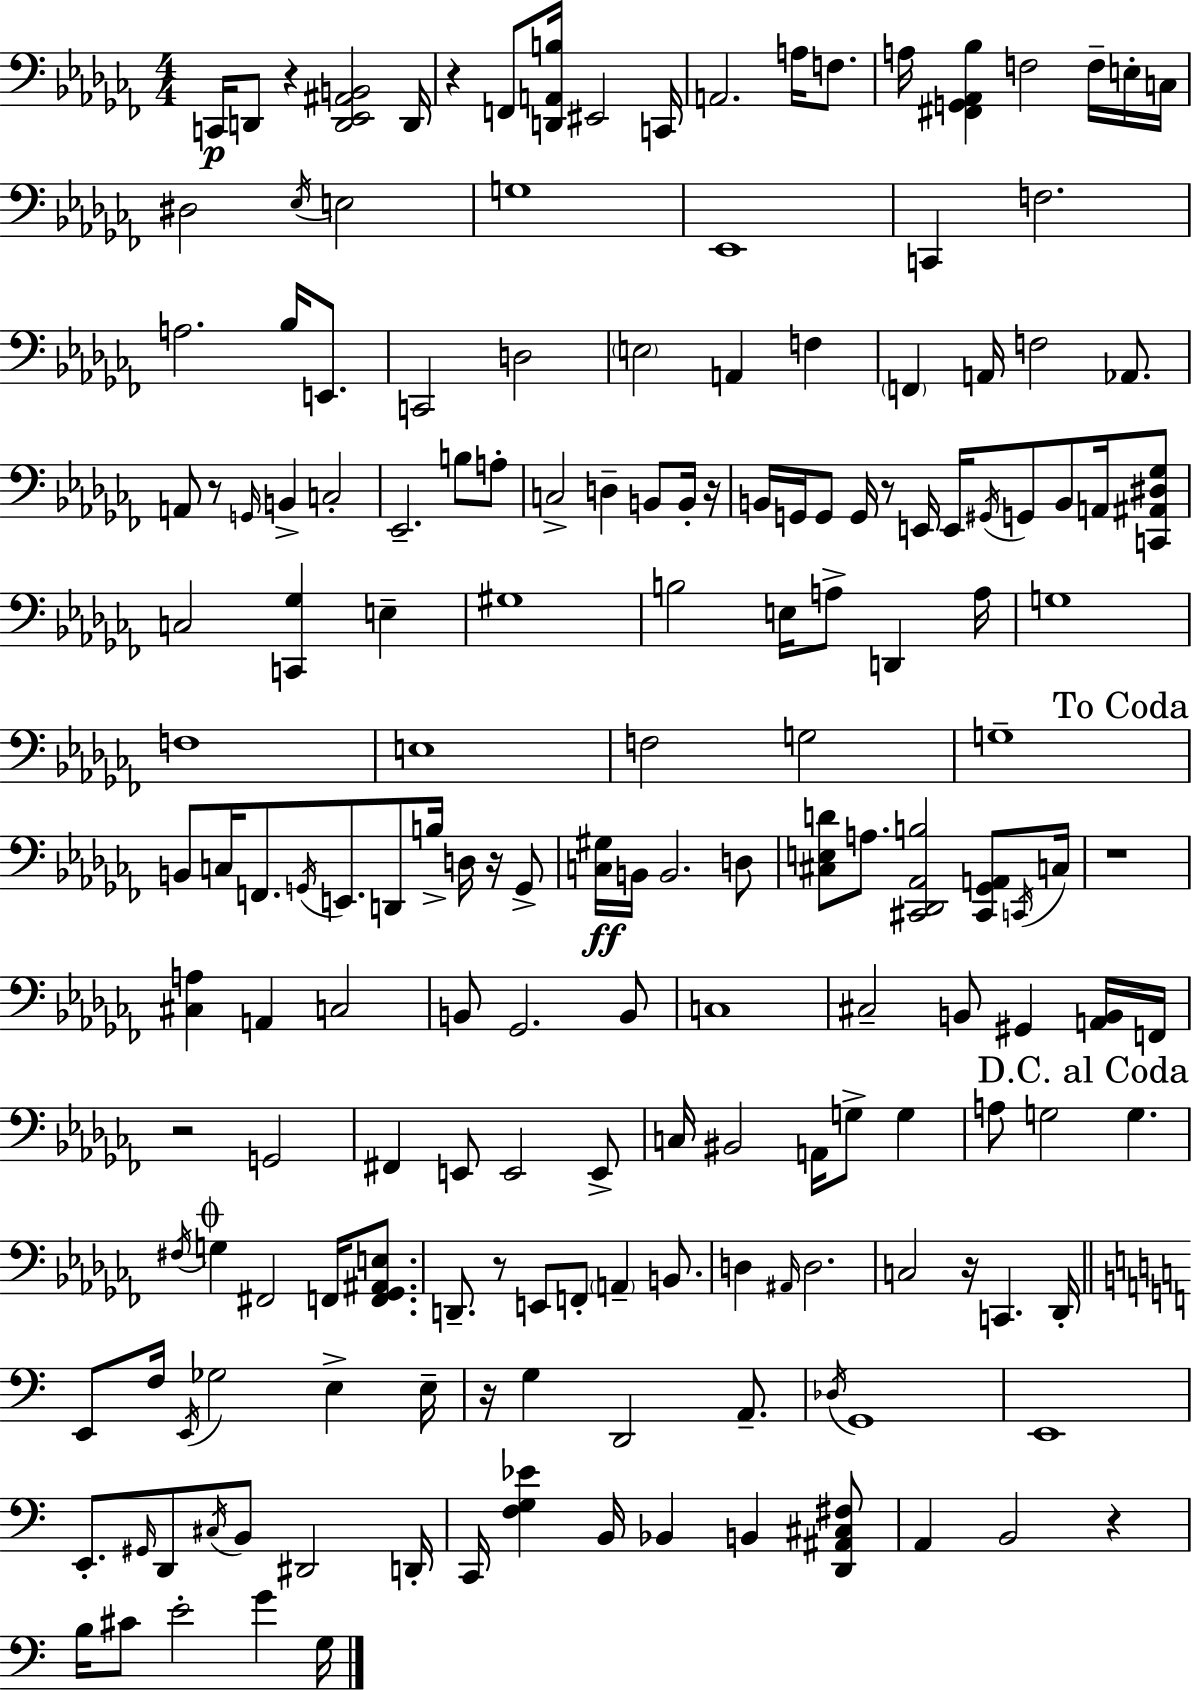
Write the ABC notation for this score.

X:1
T:
M:4/4
L:1/8
K:Abm clef=bass
!p!=C,,/2 =D,, z2 [=D,,E,,^A,,=B,,]4 =D,,/2 | z2 =F,, [=D,,=A,,=B,]/2 ^E,,4 =C,,/2 | =A,,6 =A,/2 =F,3/2 | =A,/2 [^F,,=G,,_A,,B,]2 =F,4 !tenuto!=F,/2 .=E,/2 =C,/2 |
^D,4 {/E,/2} =E,4 | =G,8 | E,,8 | =C,,2 =F,6 |
=A,6 B,/2 =E,,3/2 | =C,,4 =D,4 | =E,4 =A,,2 =F,2 | =F,,2 =A,,/2 =F,4 _A,,3/2 |
=A,, z {=G,,/2} !accent!=B,,2 .=C,4 | !tenuto!E,,6 =B, .=A, | !accent!=C,4 !tenuto!=D,2 =B,, .=B,,/2 z/2 | =B,,/2 =G,,/2 =G,, =G,,/2 z =E,,/2 =E,,/2 {/^G,,/2} =G,, =B,, =A,,/2 [=C,,^A,,^D,_G,] |
=C,4 [=C,,G,]2 !tenuto!=E,2 | ^G,8 | =B,4 =E,/2 !accent!=A, =D,,2 =A,/2 | =G,8 |
=F,8 | =E,8 | =F,4 =G,4 | !tenuto!=G,8 "^To Coda"|
=B,, =C,/2 =F,,3/2 {/=G,,/2} =E,,3/2 =D,, !accent!=B,/2 =D,/2 z/2 !accent!=G,, | !ff![=C,^G,]/2 =B,,/2 =B,,6 =D, | [^C,=E,=D] =A,3/2 [^C,,_D,,_A,,=B,]4 [^C,,G,,=A,,] {/=C,,/2} =C,/2 | z8 |
[^C,=A,]2 =A,,2 =C,4 | =B,, G,,6 =B,, | =C,8 | !tenuto!^C,4 =B,, ^G,,2 [=A,,=B,,]/2 =F,,/2 |
z4 =G,,4 | ^F,,2 =E,, =E,,4 !accent!=E,, | =C,/2 ^B,,4 =A,,/2 !accent!=G, =G,2 | =A, =G,4 =G,3 "^D.C. al Coda"|
{/^F,/2} !coda!=G,2 ^F,,4 =F,,/2 [=F,,_G,,^A,,=E,]3/2 | !tenuto!=D,,3/2 z =E,, .=F,, !tenuto!=A,,2 =B,,3/2 | =D,2 {^A,,/2} =D,6 | =C,4 z/2 =C,,3 .D,,/2 ||
K:C clef=bass
E,, F,/2 {/E,,/2} _G,4 !accent!E,2 !tenuto!E,/2 | z/2 G,2 D,,4 !tenuto!A,,3/2 | {/_D,/2} G,,8 | E,,8 |
.E,,3/2 {^G,,/2} D,, {/^C,/2} B,, ^D,,4 .=D,,/2 | C,,/2 [F,G,_E]2 B,,/2 _B,,2 =B,,2 [D,,^A,,^C,^F,] | A,,2 B,,4 z2 | B,/2 ^C .E4 G2 G,/2 |]